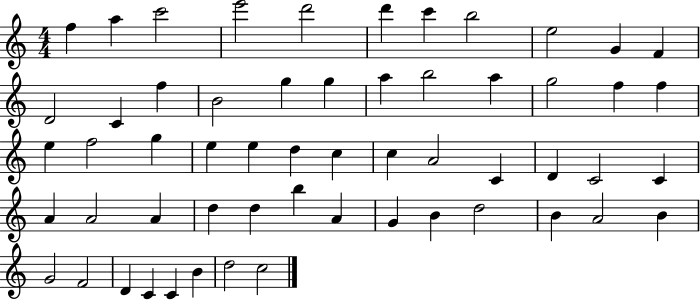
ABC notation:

X:1
T:
M:4/4
L:1/8
K:C
f2 a2 c'4 | e'4 d'4 | d'2 c'2 b4 | e4 G2 F2 |
D4 C2 f2 | B4 g2 g2 | a2 b4 a2 | g4 f2 f2 |
e2 f4 g2 | e2 e2 d2 c2 | c2 A4 C2 | D2 C4 C2 |
A2 A4 A2 | d2 d2 b2 A2 | G2 B2 d4 | B2 A4 B2 |
G4 F4 | D2 C2 C2 B2 | d4 c4 |]